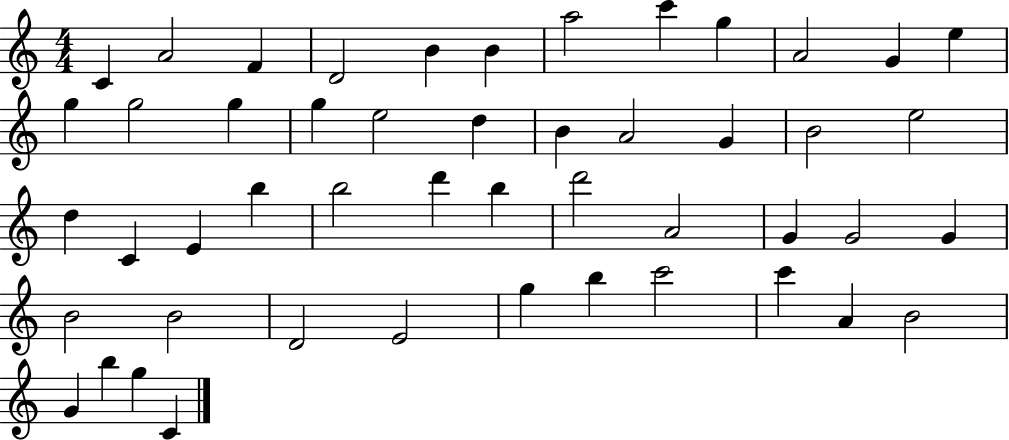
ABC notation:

X:1
T:
M:4/4
L:1/8
K:C
C2 A4 F2 | D4 B2 B2 | a4 c'2 g2 | A4 G2 e2 |
g2 g4 g2 | g2 e4 d2 | B2 A4 G2 | B4 e4 |
d2 C2 E2 b2 | b4 d'2 b2 | d'4 A4 | G2 G4 G2 |
B4 B4 | D4 E4 | g2 b2 c'4 | c'2 A2 B4 |
G2 b2 g2 C2 |]